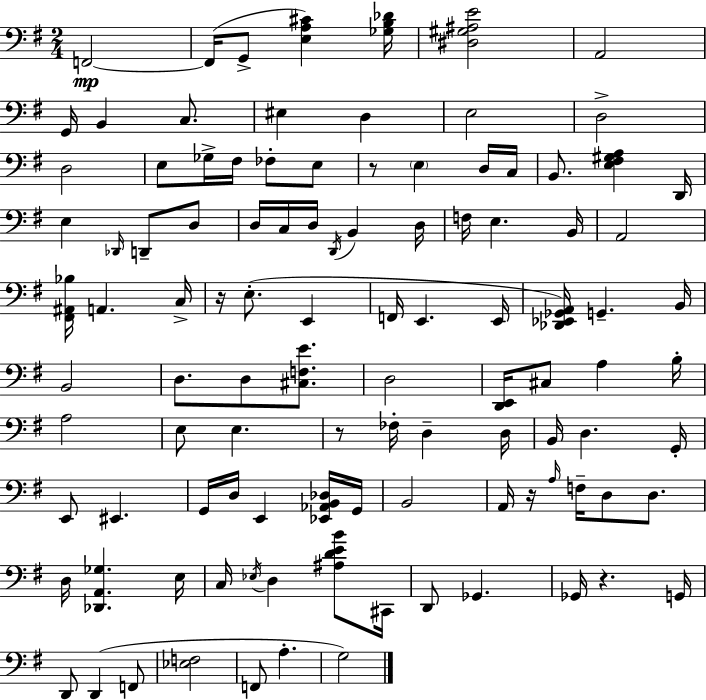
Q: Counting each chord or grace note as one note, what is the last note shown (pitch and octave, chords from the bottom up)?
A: G3